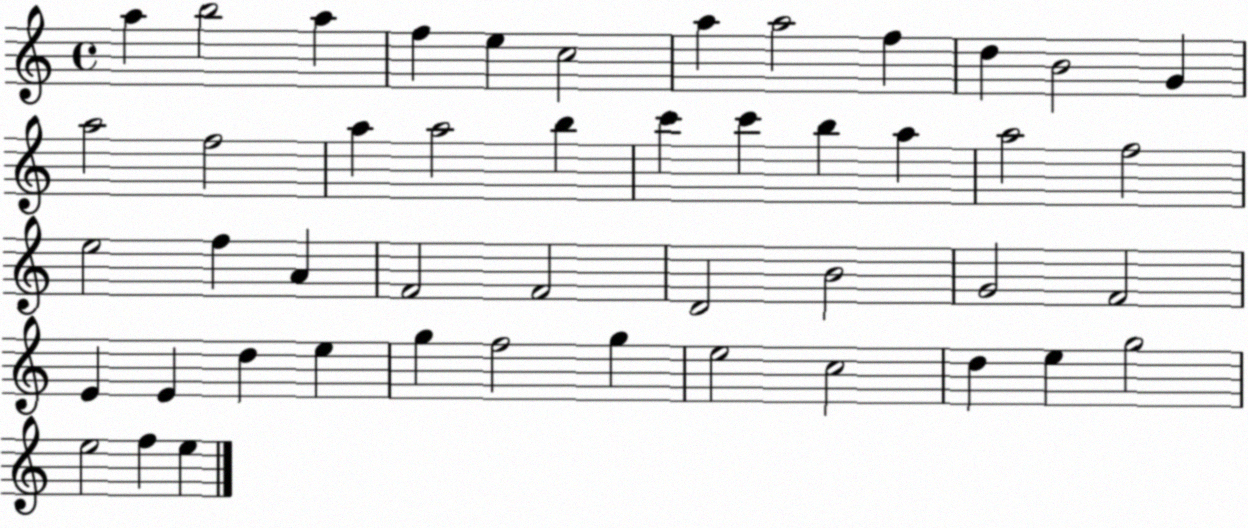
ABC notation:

X:1
T:
M:C
L:1/8
K:C
a2 b4 a2 | f2 e2 c4 | a2 a4 f2 | d2 B4 G2 |
a4 f4 | a2 a4 b2 | c'2 c'2 b2 a2 | a4 f4 |
e4 f2 A2 | F4 F4 | D4 B4 | G4 F4 |
E2 E2 d2 e2 | g2 f4 g2 | e4 c4 | d2 e2 g4 |
e4 f2 e2 |]